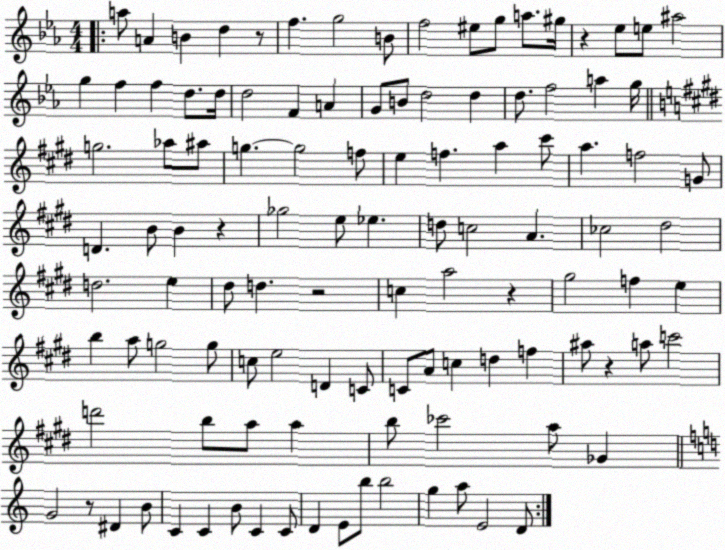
X:1
T:
M:4/4
L:1/8
K:Eb
|: =a =A2 =B2 d2 z | f3 g4 =B | f4 ^e g =a3/2 ^g/2 | z2 e =e ^a4 |
g2 f2 f2 d3/2 d/2 | d4 F2 =A2 | G =B d4 d2 | d3/2 f4 =a2 g/2 ||
K:E
=g6 _a ^a | =g3- =g4 =f | e2 =f3 a2 c' | a3 =f4 =G |
=D3 B B2 z2 | _g4 e _e3 | =d =c4 A3 | _c4 d4 |
=d6 e2 | d =d3 z4 | =c2 a4 z2 | g4 =f2 e2 |
b2 a =g4 =g | =c e4 =D2 =C | =C A =c2 =d2 =f2 | ^a z2 =a =c'4 |
=d'4 b a a2 | b _c'4 a _G2 ||
K:C
G4 z ^D2 B | C2 C2 B C2 C | D2 E b b4 | g2 a E4 D :|